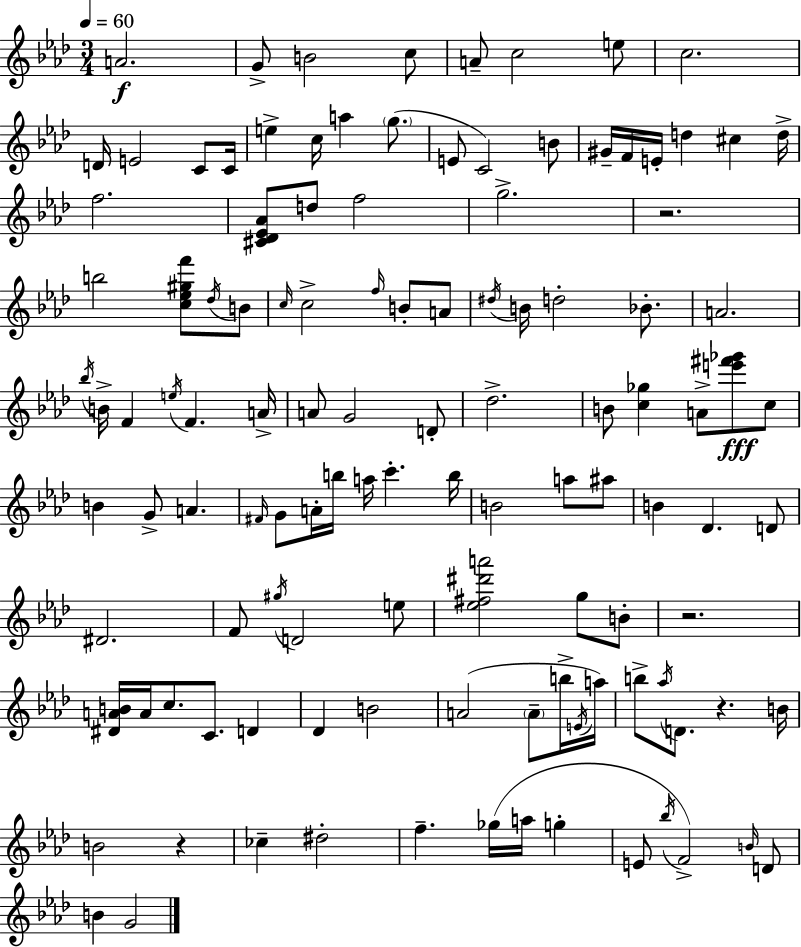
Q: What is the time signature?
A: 3/4